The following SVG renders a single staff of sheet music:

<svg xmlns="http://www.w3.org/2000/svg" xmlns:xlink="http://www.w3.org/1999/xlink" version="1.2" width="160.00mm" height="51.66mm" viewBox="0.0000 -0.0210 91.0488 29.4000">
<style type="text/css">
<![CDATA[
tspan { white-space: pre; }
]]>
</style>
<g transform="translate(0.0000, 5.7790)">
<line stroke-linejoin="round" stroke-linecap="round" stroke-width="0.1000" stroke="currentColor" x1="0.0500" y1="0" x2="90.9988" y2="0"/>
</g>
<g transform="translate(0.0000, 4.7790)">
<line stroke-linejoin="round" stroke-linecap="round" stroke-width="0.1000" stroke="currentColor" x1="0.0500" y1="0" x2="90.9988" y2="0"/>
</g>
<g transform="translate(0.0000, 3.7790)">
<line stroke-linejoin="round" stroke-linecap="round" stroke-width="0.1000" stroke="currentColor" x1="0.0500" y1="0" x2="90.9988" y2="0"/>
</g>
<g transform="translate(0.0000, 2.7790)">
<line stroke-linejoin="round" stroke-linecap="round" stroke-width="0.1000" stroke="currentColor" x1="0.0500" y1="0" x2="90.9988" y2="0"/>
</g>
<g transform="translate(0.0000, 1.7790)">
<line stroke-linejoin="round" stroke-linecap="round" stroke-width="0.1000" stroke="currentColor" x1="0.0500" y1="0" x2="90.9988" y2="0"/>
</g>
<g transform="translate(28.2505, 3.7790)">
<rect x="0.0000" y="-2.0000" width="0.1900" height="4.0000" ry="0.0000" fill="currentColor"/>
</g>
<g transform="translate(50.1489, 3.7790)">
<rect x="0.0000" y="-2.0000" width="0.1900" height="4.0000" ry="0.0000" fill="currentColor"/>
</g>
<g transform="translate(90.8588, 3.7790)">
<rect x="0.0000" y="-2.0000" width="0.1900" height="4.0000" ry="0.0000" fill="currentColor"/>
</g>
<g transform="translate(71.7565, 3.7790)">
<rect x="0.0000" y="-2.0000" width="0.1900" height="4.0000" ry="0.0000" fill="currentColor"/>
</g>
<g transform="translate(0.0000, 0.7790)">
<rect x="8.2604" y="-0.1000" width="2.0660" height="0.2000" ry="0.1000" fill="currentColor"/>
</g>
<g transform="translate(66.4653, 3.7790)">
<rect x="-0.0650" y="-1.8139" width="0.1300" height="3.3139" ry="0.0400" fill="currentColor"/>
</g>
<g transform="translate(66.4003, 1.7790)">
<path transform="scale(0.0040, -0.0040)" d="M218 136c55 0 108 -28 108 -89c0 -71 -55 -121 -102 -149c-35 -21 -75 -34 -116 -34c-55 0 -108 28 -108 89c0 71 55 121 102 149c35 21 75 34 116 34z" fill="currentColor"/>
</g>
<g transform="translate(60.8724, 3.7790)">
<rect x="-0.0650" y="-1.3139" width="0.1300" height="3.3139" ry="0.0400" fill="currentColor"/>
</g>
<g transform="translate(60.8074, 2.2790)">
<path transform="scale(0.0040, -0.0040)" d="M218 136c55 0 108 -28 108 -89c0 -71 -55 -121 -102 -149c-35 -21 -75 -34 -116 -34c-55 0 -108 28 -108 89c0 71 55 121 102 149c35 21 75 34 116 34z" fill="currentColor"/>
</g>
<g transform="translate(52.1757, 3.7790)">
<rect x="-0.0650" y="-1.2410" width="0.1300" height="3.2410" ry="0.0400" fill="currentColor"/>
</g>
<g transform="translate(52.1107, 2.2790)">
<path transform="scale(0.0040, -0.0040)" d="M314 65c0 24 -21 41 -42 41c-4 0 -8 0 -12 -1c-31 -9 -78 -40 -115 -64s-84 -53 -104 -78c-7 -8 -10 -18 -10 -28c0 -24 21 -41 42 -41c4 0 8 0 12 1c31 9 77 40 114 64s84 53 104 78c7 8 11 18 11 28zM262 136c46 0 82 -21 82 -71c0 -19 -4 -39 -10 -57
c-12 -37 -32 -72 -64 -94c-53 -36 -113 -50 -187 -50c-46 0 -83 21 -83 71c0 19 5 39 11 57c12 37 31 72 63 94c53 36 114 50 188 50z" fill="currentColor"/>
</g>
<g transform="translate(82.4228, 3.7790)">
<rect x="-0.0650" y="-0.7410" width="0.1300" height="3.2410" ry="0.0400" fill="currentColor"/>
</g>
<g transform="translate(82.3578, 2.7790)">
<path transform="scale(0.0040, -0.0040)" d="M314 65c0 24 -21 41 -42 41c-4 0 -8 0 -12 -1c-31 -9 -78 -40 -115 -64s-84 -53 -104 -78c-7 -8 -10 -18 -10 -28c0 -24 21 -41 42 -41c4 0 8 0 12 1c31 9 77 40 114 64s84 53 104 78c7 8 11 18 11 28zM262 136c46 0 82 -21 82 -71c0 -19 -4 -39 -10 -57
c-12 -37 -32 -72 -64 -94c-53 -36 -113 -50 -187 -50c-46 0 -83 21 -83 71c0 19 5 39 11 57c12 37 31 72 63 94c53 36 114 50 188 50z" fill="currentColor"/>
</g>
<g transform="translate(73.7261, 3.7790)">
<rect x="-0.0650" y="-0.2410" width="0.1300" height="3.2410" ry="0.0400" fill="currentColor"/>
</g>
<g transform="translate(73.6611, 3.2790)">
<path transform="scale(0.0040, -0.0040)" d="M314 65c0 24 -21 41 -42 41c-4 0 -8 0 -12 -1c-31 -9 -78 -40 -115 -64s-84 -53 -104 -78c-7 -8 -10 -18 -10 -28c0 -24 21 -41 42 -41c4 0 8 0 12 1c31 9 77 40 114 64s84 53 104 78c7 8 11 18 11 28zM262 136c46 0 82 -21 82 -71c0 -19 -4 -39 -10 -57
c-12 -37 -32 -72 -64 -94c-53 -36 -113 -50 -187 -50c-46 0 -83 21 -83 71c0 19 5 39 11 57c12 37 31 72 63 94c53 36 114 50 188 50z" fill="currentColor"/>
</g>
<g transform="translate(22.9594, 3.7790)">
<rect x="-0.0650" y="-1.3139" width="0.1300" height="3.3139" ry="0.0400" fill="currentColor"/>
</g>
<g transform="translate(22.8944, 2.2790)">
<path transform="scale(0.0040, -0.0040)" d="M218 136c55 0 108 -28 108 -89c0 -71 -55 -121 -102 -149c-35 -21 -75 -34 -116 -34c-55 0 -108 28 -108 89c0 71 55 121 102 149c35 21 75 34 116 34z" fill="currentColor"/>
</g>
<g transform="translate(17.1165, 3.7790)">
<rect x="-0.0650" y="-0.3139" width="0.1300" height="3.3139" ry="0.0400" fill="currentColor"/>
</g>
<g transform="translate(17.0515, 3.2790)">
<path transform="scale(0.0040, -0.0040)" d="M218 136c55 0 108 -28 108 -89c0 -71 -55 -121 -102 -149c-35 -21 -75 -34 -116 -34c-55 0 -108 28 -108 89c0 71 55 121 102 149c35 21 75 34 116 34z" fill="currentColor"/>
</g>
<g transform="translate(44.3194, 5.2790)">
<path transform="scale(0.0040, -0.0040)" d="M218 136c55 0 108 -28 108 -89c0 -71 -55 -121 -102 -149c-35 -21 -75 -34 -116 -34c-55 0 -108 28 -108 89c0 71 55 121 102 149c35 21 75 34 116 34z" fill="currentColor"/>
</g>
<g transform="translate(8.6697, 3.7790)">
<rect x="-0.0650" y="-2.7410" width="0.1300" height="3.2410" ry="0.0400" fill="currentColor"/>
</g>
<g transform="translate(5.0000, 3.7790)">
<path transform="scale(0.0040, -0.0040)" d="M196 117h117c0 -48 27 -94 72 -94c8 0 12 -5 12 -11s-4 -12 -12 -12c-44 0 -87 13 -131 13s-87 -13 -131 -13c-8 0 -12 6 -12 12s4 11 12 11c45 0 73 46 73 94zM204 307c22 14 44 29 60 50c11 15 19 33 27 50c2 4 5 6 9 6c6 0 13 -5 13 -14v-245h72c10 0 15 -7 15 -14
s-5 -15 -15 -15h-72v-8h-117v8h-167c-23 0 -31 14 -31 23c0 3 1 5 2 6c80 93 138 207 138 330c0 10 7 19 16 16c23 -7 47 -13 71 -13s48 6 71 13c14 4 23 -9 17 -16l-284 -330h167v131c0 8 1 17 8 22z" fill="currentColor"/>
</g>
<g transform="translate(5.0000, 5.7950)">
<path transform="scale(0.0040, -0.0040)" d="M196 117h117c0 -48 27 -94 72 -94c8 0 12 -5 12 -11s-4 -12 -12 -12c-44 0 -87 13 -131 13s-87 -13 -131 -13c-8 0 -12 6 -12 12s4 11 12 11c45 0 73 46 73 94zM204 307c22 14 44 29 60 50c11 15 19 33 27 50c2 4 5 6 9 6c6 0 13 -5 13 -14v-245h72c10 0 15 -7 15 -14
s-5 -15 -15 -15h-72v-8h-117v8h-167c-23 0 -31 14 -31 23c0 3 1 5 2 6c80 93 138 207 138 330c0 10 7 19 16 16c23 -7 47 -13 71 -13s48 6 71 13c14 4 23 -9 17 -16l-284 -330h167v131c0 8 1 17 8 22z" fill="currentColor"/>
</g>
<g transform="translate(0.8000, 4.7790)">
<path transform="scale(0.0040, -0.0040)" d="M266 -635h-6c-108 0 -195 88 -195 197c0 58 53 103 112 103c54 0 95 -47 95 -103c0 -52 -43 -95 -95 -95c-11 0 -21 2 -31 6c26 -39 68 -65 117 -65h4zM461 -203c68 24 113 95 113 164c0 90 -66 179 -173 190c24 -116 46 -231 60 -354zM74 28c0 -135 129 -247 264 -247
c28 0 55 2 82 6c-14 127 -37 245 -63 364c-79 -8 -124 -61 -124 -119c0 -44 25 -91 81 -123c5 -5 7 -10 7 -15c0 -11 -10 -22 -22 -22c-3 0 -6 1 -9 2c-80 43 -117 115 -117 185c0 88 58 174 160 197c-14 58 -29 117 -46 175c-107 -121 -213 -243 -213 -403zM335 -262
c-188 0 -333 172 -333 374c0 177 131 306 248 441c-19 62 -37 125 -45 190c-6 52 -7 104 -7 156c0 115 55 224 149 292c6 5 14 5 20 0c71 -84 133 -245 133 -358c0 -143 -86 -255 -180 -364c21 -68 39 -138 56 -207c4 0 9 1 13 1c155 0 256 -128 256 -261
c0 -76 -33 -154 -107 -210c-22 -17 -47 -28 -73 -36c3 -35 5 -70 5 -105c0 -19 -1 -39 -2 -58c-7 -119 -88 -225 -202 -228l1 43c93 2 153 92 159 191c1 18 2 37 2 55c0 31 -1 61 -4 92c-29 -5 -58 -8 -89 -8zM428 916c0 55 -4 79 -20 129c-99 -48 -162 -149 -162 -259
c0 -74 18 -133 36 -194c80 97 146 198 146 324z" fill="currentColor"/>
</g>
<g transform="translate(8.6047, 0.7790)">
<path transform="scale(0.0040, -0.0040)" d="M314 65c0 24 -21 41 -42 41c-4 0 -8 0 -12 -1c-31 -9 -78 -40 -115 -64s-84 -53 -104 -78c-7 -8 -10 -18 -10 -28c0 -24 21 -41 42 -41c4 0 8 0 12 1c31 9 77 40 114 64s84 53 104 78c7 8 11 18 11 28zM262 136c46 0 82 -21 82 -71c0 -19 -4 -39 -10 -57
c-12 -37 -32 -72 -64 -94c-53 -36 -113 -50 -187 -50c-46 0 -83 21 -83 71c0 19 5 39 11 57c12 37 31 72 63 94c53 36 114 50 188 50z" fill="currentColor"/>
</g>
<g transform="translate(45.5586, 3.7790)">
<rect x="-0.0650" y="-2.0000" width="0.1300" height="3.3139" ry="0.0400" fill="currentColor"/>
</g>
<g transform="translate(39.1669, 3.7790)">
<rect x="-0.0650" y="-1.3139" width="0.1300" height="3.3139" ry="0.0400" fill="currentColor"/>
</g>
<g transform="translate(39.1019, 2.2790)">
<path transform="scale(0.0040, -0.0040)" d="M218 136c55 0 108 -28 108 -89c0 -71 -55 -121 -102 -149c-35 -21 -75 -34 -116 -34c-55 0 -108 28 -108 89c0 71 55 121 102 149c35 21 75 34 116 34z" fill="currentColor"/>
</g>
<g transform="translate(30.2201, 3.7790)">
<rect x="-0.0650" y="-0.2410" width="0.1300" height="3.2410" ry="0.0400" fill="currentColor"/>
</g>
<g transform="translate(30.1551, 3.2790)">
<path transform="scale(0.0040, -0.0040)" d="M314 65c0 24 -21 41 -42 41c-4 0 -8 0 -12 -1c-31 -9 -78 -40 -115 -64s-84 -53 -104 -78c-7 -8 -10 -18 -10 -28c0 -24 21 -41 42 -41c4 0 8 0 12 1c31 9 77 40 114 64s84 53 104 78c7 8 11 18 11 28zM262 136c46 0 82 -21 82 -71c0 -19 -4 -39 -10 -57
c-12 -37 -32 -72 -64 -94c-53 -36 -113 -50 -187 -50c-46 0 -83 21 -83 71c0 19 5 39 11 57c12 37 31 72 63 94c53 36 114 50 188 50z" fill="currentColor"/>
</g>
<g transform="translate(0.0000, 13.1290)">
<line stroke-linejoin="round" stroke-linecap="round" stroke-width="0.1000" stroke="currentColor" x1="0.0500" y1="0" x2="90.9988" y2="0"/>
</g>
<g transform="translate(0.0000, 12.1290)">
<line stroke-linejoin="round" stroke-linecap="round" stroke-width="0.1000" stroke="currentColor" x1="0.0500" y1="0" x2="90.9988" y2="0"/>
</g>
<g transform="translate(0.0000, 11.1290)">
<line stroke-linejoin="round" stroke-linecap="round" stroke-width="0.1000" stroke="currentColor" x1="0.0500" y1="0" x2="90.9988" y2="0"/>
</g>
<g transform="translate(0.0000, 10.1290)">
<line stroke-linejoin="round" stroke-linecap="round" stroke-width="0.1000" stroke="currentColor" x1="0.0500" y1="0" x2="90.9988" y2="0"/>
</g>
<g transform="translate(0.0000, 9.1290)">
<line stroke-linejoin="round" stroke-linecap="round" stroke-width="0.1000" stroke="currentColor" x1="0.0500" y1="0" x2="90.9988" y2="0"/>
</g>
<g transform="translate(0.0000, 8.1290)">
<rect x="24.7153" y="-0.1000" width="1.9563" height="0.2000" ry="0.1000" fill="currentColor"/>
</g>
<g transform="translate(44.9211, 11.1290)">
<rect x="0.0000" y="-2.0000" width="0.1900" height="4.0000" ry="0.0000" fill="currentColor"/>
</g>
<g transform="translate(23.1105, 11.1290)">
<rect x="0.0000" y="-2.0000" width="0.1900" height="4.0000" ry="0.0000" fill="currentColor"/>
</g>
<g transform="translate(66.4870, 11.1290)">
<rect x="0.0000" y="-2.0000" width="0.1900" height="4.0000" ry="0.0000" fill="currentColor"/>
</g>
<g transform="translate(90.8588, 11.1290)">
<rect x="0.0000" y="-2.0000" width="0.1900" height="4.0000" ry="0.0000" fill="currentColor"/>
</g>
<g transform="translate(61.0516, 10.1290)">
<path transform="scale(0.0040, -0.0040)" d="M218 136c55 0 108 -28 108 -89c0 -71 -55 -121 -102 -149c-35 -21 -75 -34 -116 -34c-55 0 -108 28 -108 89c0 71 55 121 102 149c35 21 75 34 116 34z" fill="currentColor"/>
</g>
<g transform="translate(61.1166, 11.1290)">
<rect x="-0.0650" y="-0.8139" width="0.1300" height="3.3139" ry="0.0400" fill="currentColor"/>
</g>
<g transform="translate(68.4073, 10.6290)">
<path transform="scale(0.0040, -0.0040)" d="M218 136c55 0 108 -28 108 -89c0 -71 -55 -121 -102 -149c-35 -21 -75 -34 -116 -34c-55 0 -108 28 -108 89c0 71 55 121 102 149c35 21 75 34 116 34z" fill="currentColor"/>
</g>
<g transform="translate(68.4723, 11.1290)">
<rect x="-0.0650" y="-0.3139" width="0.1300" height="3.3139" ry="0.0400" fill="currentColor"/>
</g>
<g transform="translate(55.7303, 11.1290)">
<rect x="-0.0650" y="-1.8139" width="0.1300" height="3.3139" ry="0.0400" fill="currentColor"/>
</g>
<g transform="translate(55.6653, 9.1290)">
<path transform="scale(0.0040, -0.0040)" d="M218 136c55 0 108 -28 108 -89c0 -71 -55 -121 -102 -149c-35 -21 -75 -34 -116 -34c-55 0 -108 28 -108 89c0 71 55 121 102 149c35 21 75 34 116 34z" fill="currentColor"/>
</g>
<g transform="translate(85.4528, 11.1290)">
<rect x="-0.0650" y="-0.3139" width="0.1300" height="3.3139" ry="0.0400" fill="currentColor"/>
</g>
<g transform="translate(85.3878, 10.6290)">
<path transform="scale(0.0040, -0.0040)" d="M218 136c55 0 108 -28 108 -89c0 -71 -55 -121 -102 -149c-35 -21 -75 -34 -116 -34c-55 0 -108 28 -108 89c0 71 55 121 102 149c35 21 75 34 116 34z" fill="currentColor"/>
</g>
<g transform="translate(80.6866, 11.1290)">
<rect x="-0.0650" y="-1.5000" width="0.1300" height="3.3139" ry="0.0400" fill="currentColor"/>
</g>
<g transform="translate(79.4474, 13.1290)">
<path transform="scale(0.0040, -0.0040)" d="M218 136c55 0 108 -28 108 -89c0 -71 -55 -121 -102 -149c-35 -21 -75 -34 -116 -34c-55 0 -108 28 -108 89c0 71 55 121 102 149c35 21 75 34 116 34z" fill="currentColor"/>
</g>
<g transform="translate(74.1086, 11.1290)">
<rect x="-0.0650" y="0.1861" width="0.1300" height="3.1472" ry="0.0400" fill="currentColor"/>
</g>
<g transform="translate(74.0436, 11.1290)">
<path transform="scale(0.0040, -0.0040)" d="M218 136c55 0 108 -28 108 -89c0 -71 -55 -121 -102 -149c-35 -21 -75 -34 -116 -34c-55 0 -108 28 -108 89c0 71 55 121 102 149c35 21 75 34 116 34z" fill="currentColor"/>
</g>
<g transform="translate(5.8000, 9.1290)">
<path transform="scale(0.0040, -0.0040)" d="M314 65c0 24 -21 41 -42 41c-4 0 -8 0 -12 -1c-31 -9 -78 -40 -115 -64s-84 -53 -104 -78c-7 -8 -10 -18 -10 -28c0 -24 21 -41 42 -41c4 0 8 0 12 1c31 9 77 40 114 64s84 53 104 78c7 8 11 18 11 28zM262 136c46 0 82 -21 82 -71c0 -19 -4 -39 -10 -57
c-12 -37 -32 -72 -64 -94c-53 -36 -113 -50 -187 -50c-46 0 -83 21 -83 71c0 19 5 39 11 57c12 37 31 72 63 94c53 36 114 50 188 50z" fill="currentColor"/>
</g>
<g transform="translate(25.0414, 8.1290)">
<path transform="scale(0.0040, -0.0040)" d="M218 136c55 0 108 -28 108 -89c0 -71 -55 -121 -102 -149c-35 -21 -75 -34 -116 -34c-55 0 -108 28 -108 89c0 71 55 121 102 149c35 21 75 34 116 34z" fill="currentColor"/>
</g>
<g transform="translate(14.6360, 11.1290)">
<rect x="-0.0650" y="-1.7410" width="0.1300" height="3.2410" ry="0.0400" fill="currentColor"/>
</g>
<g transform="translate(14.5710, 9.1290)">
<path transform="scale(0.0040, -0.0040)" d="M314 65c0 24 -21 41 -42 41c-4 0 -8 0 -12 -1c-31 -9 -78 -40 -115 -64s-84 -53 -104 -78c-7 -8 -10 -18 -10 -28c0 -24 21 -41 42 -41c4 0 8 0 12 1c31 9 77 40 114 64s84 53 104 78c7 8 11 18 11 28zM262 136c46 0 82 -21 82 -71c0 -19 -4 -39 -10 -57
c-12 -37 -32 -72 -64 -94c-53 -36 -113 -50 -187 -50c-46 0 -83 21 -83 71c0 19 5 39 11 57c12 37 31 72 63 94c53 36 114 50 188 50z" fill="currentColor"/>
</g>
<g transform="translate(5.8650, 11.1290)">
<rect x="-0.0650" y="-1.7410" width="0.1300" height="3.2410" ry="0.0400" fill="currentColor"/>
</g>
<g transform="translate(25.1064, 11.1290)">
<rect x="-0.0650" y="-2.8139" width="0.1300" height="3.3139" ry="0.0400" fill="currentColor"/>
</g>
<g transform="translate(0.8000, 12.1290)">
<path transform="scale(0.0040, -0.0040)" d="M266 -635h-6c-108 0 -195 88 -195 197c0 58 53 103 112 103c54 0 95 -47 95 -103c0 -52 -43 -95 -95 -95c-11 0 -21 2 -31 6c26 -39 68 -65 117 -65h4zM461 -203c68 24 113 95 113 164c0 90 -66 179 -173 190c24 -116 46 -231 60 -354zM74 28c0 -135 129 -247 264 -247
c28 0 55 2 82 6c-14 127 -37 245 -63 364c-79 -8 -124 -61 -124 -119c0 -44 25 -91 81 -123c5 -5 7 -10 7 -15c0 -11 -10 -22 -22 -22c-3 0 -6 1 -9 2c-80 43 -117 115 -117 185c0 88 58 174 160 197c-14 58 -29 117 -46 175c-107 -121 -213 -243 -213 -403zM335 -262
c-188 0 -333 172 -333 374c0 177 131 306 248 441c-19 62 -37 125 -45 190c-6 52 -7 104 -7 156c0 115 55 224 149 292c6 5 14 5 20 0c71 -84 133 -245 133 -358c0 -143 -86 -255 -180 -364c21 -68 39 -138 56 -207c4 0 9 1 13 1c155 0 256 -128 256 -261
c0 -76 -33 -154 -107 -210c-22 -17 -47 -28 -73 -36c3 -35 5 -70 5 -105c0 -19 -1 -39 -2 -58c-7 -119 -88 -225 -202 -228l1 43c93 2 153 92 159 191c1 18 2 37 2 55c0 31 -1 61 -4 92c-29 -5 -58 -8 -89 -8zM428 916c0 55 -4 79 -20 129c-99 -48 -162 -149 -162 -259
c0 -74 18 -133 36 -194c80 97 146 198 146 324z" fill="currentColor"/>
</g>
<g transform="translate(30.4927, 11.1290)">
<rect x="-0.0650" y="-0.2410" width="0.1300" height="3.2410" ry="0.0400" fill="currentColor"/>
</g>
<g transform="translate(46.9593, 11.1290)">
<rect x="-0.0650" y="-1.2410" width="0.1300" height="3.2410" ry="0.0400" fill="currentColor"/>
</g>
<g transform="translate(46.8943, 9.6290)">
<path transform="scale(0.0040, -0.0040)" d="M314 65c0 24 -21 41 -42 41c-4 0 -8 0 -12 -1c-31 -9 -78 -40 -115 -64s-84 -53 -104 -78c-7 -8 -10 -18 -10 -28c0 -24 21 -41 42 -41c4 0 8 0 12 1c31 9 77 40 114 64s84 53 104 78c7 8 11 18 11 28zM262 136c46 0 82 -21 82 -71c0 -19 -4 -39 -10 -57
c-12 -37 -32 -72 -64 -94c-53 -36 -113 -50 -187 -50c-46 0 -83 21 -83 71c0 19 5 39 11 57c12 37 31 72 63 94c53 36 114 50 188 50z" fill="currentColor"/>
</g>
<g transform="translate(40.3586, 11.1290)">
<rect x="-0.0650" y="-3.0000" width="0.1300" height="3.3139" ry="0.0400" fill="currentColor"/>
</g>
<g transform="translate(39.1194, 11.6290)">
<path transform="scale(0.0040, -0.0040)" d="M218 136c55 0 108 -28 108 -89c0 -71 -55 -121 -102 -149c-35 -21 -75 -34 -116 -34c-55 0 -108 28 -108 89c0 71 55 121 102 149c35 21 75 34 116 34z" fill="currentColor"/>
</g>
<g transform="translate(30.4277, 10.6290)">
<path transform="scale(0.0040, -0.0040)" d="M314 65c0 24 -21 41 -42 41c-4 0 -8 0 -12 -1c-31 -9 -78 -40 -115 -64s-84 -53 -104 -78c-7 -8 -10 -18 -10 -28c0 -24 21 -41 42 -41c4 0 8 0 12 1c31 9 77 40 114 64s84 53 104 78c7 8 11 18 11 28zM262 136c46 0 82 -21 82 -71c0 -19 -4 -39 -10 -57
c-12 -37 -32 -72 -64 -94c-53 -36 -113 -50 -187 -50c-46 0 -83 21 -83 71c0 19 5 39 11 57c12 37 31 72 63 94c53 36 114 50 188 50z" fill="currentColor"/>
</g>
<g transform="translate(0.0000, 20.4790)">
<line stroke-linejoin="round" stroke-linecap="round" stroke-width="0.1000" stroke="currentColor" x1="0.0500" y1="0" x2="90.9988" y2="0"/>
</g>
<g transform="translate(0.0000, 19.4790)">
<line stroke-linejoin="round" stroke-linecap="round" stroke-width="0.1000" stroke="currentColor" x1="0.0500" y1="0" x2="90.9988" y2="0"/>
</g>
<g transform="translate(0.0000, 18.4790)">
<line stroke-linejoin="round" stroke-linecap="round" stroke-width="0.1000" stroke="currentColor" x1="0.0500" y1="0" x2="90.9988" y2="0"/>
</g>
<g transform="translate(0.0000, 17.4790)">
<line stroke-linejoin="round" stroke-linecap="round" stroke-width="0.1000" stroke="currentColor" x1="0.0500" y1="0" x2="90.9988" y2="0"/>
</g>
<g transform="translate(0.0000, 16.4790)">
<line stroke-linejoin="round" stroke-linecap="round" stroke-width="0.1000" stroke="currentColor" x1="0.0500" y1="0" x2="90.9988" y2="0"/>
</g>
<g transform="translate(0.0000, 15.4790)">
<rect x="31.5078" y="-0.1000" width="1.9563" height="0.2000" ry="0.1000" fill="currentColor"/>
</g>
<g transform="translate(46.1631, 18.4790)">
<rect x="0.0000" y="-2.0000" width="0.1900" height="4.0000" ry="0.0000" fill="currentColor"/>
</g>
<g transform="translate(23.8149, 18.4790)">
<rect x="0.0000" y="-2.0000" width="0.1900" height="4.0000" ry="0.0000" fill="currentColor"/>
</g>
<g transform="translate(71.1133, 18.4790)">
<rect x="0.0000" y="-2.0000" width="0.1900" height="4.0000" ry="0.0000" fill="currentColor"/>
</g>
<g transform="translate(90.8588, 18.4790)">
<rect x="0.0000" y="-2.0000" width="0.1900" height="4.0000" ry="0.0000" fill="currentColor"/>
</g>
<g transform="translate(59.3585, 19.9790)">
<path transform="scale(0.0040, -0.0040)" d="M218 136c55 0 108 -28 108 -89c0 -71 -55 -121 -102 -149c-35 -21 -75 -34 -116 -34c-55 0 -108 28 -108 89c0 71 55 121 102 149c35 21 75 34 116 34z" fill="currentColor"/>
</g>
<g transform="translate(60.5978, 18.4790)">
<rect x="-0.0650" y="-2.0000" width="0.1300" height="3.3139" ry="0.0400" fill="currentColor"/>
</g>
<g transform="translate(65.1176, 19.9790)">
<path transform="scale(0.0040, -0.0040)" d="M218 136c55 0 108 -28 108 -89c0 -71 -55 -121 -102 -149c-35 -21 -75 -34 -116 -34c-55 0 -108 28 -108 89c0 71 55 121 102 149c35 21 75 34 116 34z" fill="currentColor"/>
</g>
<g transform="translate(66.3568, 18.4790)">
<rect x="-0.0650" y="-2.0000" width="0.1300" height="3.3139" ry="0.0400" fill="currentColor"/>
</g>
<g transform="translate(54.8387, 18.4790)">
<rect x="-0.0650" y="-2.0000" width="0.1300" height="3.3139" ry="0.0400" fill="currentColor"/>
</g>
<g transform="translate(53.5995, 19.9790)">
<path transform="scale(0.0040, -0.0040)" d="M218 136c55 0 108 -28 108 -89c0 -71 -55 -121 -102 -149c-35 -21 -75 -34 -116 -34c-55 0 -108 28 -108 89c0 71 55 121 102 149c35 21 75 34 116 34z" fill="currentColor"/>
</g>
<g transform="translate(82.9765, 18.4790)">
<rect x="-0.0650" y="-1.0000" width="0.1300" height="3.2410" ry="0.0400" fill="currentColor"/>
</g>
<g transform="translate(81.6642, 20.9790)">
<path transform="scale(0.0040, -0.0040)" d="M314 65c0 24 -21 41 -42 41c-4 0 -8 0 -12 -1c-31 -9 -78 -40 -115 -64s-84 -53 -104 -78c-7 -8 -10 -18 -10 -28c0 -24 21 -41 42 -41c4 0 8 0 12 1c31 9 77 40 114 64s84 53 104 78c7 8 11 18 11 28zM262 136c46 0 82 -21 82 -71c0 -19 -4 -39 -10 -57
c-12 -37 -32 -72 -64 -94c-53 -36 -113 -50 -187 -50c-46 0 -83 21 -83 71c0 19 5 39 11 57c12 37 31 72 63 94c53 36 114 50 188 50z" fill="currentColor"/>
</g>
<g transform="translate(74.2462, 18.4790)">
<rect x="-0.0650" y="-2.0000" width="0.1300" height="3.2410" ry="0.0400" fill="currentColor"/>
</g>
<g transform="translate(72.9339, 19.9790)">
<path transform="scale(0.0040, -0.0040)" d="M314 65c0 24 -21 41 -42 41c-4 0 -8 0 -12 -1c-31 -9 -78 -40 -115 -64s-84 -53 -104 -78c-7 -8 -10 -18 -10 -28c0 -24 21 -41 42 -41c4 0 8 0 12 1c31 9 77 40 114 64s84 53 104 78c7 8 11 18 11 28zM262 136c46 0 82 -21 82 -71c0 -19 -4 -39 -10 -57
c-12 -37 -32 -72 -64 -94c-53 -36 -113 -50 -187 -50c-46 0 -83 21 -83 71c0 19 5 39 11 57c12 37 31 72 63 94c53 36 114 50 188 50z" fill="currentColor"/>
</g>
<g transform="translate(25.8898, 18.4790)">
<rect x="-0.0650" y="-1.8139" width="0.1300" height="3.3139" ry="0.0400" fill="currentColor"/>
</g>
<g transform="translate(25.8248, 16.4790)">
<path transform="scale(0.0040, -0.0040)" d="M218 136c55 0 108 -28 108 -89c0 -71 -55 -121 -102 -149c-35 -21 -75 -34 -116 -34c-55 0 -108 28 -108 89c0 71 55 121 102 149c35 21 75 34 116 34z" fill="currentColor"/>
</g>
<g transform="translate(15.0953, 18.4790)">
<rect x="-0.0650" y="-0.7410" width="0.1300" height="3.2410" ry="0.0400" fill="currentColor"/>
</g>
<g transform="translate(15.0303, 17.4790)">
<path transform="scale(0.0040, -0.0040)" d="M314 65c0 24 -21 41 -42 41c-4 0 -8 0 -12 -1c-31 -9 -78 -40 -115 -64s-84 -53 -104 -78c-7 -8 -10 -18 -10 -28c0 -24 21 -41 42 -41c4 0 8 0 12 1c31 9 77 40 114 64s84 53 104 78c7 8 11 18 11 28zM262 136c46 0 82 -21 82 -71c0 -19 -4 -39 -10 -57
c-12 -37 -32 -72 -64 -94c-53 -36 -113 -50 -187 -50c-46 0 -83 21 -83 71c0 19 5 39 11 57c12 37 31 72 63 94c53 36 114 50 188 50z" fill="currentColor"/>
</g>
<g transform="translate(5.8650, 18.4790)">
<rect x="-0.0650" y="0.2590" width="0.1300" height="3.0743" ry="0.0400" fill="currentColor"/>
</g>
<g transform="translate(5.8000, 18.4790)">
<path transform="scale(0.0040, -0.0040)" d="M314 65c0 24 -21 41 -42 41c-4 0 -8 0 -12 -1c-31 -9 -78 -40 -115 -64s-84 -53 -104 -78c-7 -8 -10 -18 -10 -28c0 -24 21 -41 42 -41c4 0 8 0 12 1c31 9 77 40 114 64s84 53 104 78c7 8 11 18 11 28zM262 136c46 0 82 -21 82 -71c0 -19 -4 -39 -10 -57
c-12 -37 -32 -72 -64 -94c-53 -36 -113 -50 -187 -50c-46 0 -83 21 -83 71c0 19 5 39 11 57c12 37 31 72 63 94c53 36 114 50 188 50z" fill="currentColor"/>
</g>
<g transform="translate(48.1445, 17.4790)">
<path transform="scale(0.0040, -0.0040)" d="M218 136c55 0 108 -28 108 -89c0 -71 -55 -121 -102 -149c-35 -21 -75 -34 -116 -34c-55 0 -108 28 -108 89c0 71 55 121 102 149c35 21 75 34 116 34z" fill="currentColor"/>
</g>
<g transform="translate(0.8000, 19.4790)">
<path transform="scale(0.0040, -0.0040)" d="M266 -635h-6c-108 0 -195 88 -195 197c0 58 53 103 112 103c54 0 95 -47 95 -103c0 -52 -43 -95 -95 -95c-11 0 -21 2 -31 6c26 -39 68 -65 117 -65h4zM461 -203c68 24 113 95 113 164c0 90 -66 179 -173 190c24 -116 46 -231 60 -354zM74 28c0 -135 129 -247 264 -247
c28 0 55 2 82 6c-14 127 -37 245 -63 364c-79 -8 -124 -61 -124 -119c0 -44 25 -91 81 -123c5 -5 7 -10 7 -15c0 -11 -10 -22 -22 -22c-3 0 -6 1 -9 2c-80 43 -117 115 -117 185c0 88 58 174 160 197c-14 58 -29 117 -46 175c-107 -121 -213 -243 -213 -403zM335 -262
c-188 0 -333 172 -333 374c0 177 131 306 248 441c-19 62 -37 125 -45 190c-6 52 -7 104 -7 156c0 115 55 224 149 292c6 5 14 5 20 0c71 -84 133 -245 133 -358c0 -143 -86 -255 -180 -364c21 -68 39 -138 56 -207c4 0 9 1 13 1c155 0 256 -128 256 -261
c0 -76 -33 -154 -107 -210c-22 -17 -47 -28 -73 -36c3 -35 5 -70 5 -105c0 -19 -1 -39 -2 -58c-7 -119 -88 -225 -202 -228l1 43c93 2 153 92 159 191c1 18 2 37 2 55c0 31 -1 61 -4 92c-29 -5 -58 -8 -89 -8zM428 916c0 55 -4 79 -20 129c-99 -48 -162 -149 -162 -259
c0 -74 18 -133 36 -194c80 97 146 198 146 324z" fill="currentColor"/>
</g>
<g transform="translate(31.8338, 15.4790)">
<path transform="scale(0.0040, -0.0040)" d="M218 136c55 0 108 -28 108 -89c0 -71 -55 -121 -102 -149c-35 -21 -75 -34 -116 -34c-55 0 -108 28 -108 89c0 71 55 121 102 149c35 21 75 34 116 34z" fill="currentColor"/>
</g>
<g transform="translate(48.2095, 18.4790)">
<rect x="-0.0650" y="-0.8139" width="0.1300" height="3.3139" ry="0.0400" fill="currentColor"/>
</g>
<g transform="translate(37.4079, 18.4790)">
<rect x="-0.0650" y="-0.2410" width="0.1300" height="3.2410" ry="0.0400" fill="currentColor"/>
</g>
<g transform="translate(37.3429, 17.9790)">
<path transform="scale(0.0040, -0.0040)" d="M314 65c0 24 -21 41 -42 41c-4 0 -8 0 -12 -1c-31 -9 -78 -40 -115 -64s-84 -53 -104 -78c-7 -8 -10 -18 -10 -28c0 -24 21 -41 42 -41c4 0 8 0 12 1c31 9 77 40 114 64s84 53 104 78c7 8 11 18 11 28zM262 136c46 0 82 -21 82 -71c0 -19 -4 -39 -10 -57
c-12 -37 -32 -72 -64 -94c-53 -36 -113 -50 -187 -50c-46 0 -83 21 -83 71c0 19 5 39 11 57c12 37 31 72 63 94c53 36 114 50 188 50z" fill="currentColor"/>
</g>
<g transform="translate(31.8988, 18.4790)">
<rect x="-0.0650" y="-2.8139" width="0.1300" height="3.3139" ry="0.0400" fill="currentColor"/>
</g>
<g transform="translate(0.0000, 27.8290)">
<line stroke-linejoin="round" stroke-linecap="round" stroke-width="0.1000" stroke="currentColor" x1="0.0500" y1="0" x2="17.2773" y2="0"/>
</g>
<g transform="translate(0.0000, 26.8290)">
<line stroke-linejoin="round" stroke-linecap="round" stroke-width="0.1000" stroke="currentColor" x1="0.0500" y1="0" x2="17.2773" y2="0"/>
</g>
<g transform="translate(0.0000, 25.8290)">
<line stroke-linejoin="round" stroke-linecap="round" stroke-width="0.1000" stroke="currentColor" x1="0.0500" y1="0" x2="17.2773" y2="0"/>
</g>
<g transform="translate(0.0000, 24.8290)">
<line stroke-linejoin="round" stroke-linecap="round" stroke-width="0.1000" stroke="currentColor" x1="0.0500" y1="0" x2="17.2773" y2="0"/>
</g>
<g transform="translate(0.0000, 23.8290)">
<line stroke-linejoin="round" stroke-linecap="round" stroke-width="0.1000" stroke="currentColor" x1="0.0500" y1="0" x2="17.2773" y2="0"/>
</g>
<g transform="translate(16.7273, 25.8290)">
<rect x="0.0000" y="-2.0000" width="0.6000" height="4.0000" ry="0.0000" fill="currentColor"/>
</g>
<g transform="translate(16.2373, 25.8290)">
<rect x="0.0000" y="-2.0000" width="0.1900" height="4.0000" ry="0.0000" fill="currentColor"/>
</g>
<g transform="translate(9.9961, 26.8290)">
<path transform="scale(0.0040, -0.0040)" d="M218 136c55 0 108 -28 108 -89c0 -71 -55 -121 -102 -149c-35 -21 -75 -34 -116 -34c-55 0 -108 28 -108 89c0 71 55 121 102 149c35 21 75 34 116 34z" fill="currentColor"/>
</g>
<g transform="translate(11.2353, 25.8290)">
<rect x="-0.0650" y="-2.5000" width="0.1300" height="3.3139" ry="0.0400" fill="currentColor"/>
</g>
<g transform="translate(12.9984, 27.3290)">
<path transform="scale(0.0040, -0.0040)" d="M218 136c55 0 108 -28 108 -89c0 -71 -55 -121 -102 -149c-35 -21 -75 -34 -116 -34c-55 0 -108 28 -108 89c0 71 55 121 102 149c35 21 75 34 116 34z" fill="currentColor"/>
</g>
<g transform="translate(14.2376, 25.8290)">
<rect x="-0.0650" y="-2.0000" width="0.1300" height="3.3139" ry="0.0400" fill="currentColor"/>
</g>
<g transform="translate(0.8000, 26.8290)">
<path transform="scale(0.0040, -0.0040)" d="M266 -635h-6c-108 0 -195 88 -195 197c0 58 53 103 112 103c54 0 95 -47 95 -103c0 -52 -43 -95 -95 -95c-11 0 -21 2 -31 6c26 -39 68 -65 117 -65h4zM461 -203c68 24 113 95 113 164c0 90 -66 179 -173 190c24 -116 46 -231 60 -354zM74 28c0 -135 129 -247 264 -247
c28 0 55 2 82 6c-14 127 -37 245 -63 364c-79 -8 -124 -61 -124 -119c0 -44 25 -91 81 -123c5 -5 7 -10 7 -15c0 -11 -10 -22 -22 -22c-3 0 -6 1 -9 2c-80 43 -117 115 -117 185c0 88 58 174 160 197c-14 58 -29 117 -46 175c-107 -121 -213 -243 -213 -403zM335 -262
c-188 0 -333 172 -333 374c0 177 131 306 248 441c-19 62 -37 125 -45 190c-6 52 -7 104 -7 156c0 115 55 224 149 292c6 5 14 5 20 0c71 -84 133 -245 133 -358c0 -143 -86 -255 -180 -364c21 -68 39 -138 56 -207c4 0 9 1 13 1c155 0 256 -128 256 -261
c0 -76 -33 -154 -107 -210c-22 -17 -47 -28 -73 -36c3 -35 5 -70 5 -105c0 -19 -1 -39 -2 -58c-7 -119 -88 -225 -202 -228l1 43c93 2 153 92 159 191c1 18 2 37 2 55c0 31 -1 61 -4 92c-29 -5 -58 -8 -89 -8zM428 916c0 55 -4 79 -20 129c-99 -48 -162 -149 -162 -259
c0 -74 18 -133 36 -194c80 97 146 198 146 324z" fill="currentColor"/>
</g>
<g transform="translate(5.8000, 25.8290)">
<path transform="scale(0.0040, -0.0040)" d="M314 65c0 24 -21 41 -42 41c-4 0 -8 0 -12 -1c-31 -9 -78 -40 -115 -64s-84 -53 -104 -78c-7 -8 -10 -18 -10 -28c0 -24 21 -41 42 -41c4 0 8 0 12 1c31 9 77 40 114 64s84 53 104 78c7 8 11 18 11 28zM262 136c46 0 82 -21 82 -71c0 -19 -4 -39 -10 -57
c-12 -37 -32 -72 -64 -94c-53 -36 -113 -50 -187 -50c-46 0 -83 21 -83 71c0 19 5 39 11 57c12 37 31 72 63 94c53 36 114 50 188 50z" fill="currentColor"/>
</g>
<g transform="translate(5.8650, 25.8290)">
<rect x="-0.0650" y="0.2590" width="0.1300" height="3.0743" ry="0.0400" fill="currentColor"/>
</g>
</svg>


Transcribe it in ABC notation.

X:1
T:
M:4/4
L:1/8
K:C
a4 c2 e2 | c4 e2 F2 | e4 e2 f2 | c4 d4 |
f4 f4 | a2 c4 A2 | e4 f2 d2 | c2 B2 E2 c2 |
B4 d4 | f2 a2 c4 | d2 F2 F2 F2 | F4 D4 |
B4 G2 F2 |]